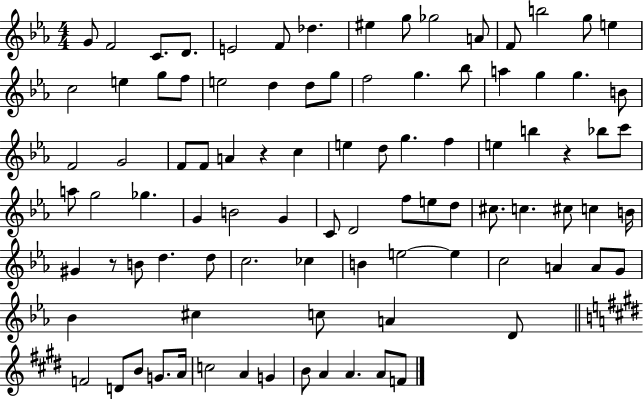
{
  \clef treble
  \numericTimeSignature
  \time 4/4
  \key ees \major
  g'8 f'2 c'8. d'8. | e'2 f'8 des''4. | eis''4 g''8 ges''2 a'8 | f'8 b''2 g''8 e''4 | \break c''2 e''4 g''8 f''8 | e''2 d''4 d''8 g''8 | f''2 g''4. bes''8 | a''4 g''4 g''4. b'8 | \break f'2 g'2 | f'8 f'8 a'4 r4 c''4 | e''4 d''8 g''4. f''4 | e''4 b''4 r4 bes''8 c'''8 | \break a''8 g''2 ges''4. | g'4 b'2 g'4 | c'8 d'2 f''8 e''8 d''8 | cis''8. c''4. cis''8 c''4 b'16 | \break gis'4 r8 b'8 d''4. d''8 | c''2. ces''4 | b'4 e''2~ e''4 | c''2 a'4 a'8 g'8 | \break bes'4 cis''4 c''8 a'4 d'8 | \bar "||" \break \key e \major f'2 d'8 b'8 g'8. a'16 | c''2 a'4 g'4 | b'8 a'4 a'4. a'8 f'8 | \bar "|."
}